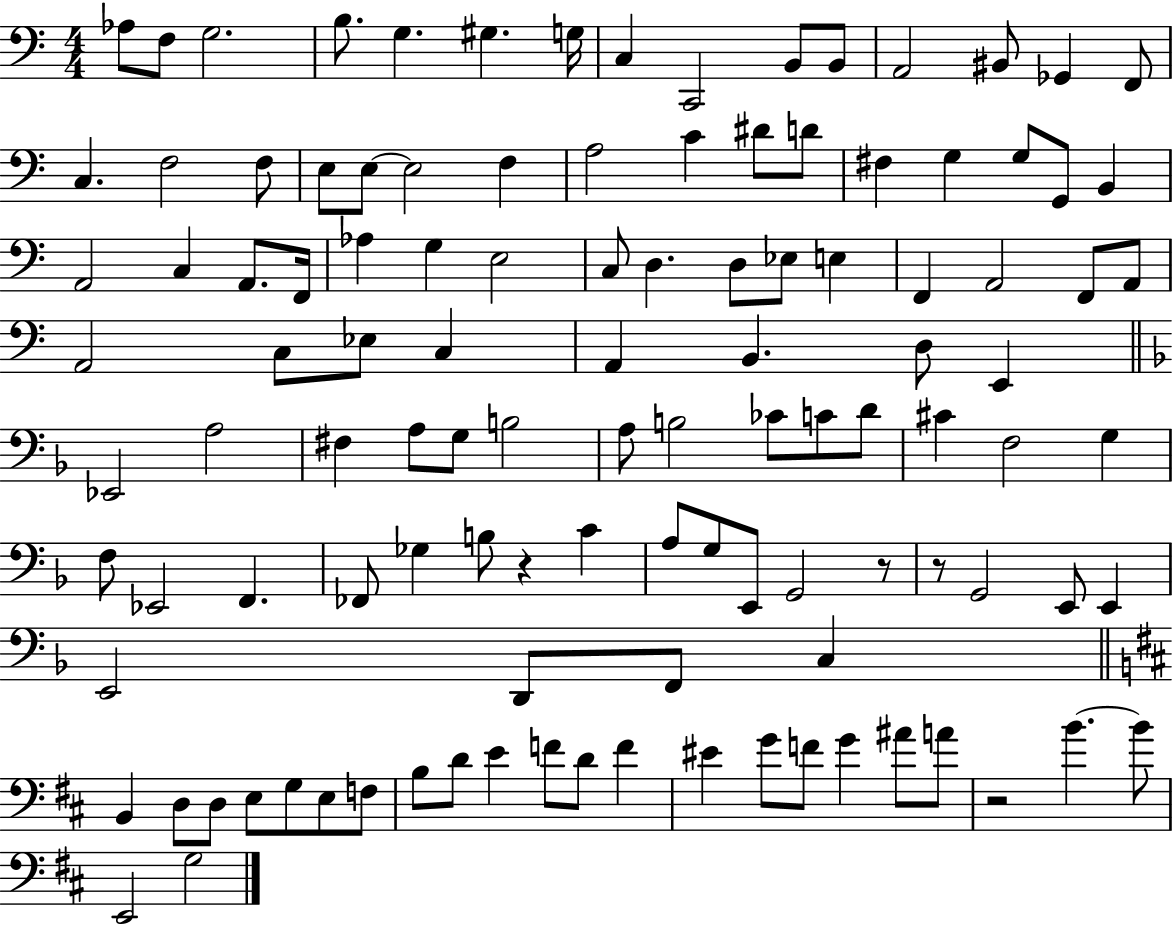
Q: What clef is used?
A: bass